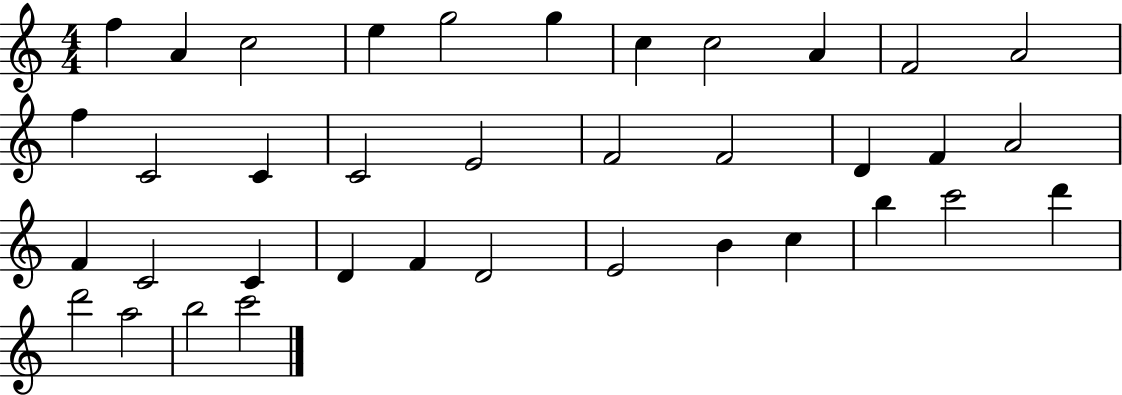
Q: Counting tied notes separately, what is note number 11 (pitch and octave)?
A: A4